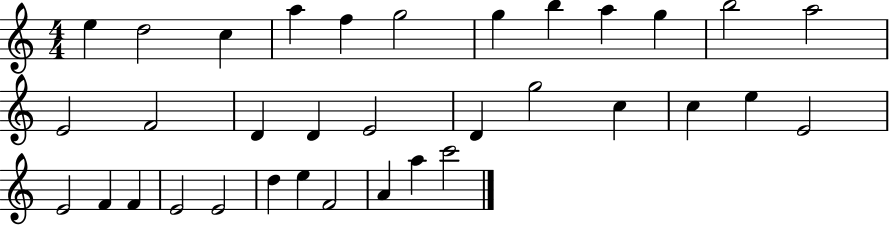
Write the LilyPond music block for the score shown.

{
  \clef treble
  \numericTimeSignature
  \time 4/4
  \key c \major
  e''4 d''2 c''4 | a''4 f''4 g''2 | g''4 b''4 a''4 g''4 | b''2 a''2 | \break e'2 f'2 | d'4 d'4 e'2 | d'4 g''2 c''4 | c''4 e''4 e'2 | \break e'2 f'4 f'4 | e'2 e'2 | d''4 e''4 f'2 | a'4 a''4 c'''2 | \break \bar "|."
}